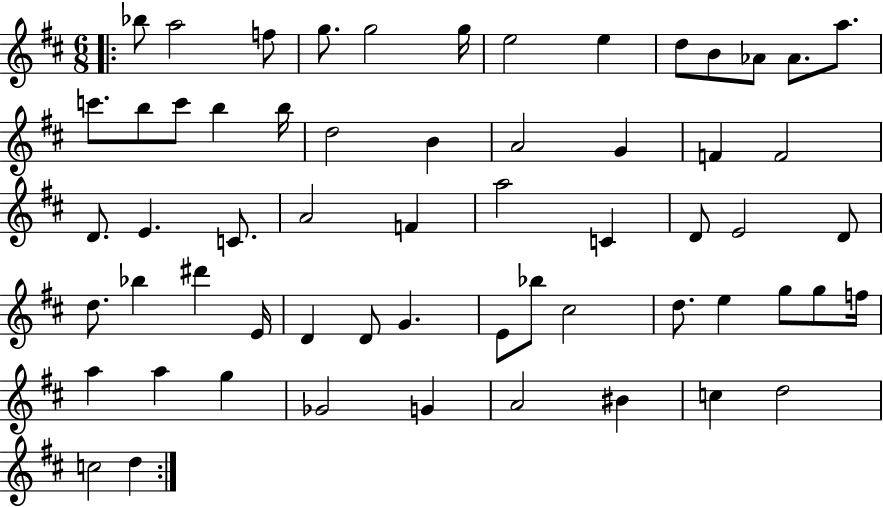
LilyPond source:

{
  \clef treble
  \numericTimeSignature
  \time 6/8
  \key d \major
  \repeat volta 2 { \bar ".|:" bes''8 a''2 f''8 | g''8. g''2 g''16 | e''2 e''4 | d''8 b'8 aes'8 aes'8. a''8. | \break c'''8. b''8 c'''8 b''4 b''16 | d''2 b'4 | a'2 g'4 | f'4 f'2 | \break d'8. e'4. c'8. | a'2 f'4 | a''2 c'4 | d'8 e'2 d'8 | \break d''8. bes''4 dis'''4 e'16 | d'4 d'8 g'4. | e'8 bes''8 cis''2 | d''8. e''4 g''8 g''8 f''16 | \break a''4 a''4 g''4 | ges'2 g'4 | a'2 bis'4 | c''4 d''2 | \break c''2 d''4 | }
}